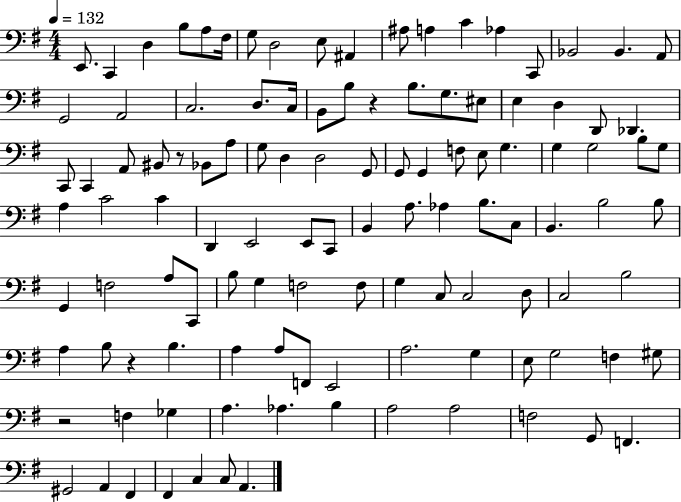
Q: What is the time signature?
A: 4/4